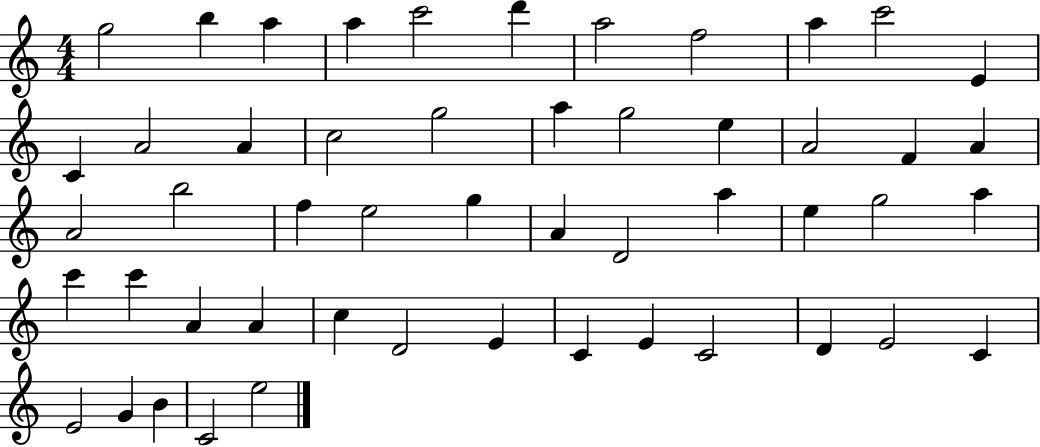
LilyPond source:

{
  \clef treble
  \numericTimeSignature
  \time 4/4
  \key c \major
  g''2 b''4 a''4 | a''4 c'''2 d'''4 | a''2 f''2 | a''4 c'''2 e'4 | \break c'4 a'2 a'4 | c''2 g''2 | a''4 g''2 e''4 | a'2 f'4 a'4 | \break a'2 b''2 | f''4 e''2 g''4 | a'4 d'2 a''4 | e''4 g''2 a''4 | \break c'''4 c'''4 a'4 a'4 | c''4 d'2 e'4 | c'4 e'4 c'2 | d'4 e'2 c'4 | \break e'2 g'4 b'4 | c'2 e''2 | \bar "|."
}